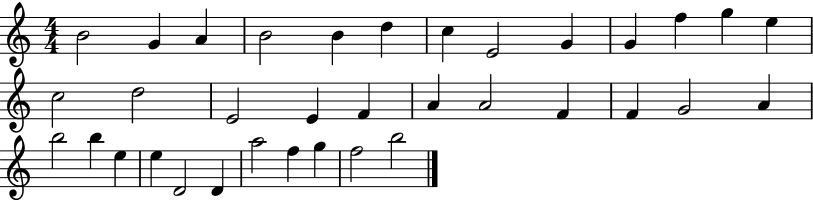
B4/h G4/q A4/q B4/h B4/q D5/q C5/q E4/h G4/q G4/q F5/q G5/q E5/q C5/h D5/h E4/h E4/q F4/q A4/q A4/h F4/q F4/q G4/h A4/q B5/h B5/q E5/q E5/q D4/h D4/q A5/h F5/q G5/q F5/h B5/h